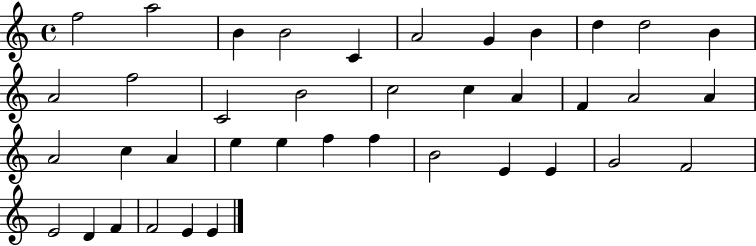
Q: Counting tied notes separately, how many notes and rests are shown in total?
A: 39